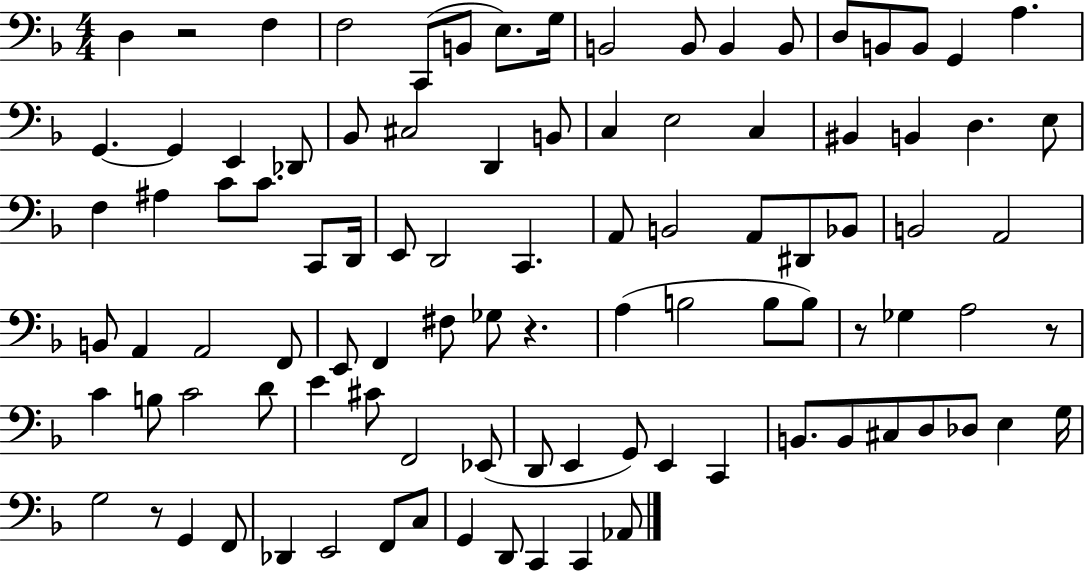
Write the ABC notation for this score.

X:1
T:
M:4/4
L:1/8
K:F clef=bass
D,2 z4 F,2 | F,4 (C,, =B,, E,3/2) G,/2 | =B,,4 =B,, =B,,2 =B,, | D, =B,, =B,, G,,2 A,3 |
G,,3- G,,2 E,,2 _D,, | B,, ^C,4 D,,2 =B,, | C,2 E,4 C,2 | ^B,,2 =B,,2 D,3 E, |
F,2 ^A,2 C C3/2 C,, D,,/2 | E,, D,,4 C,,3 | A,, =B,,4 A,, ^D,, _B,, | =B,,4 A,,4 |
=B,, A,,2 A,,4 F,, | E,, F,,2 ^F, _G, z3 | (A,2 =B,4 =B, =B,) | z _G,2 A,4 z |
C2 =B, C4 D | E2 ^C F,,4 (_E,, | D,, E,,2 G,,) E,,2 C,,2 | =B,,3/2 =B,, ^C, D, _D, E,2 G,/2 |
G,4 z G,,2 F,, | _D,,2 E,,4 F,, C, | G,,2 D,, C,,2 C,,2 _A,, |]